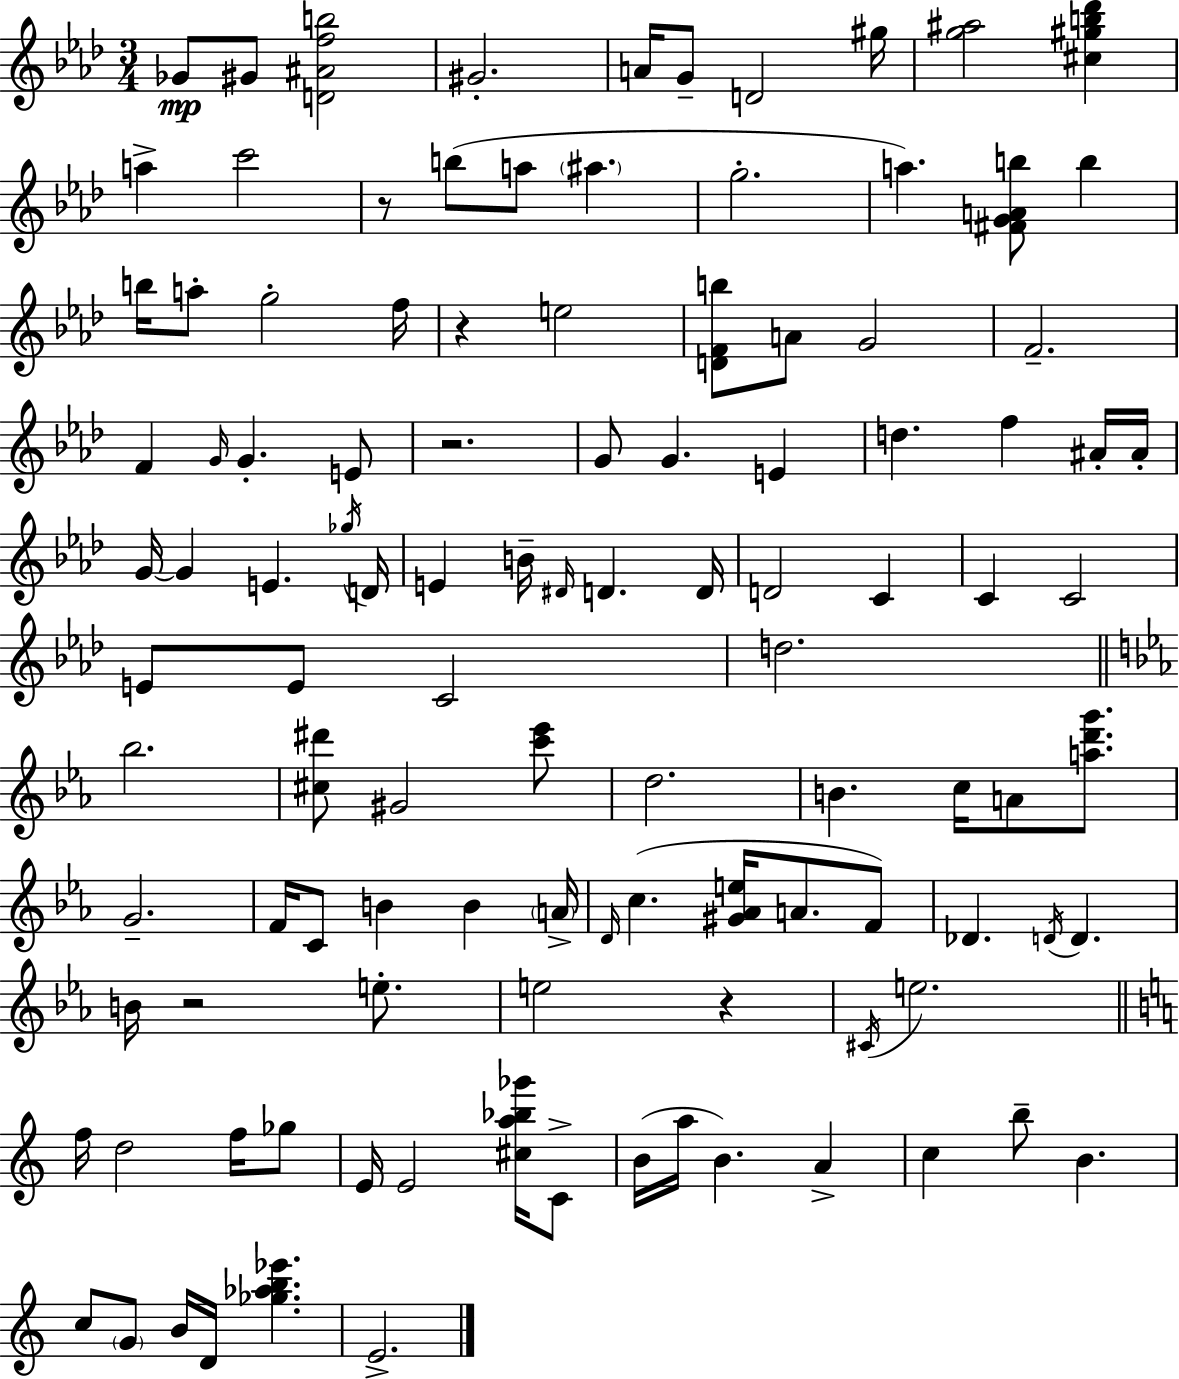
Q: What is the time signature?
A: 3/4